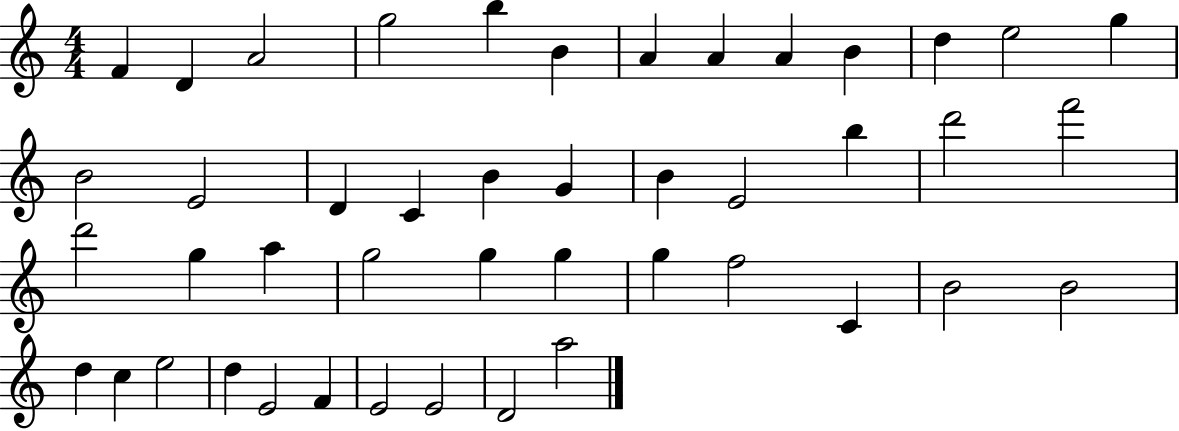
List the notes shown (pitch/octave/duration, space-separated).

F4/q D4/q A4/h G5/h B5/q B4/q A4/q A4/q A4/q B4/q D5/q E5/h G5/q B4/h E4/h D4/q C4/q B4/q G4/q B4/q E4/h B5/q D6/h F6/h D6/h G5/q A5/q G5/h G5/q G5/q G5/q F5/h C4/q B4/h B4/h D5/q C5/q E5/h D5/q E4/h F4/q E4/h E4/h D4/h A5/h